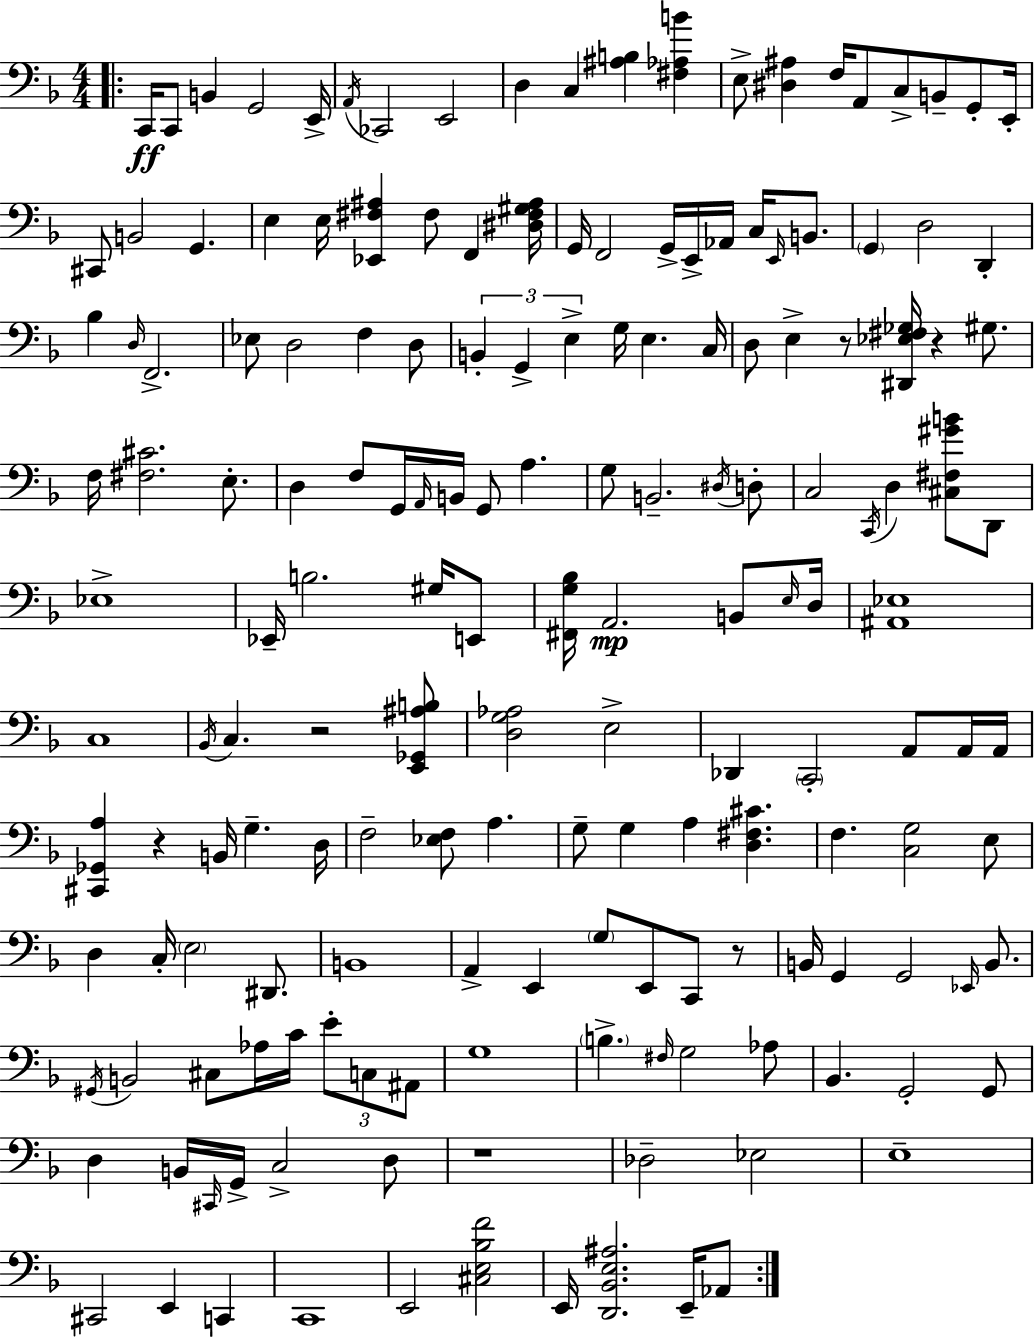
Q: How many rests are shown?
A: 6